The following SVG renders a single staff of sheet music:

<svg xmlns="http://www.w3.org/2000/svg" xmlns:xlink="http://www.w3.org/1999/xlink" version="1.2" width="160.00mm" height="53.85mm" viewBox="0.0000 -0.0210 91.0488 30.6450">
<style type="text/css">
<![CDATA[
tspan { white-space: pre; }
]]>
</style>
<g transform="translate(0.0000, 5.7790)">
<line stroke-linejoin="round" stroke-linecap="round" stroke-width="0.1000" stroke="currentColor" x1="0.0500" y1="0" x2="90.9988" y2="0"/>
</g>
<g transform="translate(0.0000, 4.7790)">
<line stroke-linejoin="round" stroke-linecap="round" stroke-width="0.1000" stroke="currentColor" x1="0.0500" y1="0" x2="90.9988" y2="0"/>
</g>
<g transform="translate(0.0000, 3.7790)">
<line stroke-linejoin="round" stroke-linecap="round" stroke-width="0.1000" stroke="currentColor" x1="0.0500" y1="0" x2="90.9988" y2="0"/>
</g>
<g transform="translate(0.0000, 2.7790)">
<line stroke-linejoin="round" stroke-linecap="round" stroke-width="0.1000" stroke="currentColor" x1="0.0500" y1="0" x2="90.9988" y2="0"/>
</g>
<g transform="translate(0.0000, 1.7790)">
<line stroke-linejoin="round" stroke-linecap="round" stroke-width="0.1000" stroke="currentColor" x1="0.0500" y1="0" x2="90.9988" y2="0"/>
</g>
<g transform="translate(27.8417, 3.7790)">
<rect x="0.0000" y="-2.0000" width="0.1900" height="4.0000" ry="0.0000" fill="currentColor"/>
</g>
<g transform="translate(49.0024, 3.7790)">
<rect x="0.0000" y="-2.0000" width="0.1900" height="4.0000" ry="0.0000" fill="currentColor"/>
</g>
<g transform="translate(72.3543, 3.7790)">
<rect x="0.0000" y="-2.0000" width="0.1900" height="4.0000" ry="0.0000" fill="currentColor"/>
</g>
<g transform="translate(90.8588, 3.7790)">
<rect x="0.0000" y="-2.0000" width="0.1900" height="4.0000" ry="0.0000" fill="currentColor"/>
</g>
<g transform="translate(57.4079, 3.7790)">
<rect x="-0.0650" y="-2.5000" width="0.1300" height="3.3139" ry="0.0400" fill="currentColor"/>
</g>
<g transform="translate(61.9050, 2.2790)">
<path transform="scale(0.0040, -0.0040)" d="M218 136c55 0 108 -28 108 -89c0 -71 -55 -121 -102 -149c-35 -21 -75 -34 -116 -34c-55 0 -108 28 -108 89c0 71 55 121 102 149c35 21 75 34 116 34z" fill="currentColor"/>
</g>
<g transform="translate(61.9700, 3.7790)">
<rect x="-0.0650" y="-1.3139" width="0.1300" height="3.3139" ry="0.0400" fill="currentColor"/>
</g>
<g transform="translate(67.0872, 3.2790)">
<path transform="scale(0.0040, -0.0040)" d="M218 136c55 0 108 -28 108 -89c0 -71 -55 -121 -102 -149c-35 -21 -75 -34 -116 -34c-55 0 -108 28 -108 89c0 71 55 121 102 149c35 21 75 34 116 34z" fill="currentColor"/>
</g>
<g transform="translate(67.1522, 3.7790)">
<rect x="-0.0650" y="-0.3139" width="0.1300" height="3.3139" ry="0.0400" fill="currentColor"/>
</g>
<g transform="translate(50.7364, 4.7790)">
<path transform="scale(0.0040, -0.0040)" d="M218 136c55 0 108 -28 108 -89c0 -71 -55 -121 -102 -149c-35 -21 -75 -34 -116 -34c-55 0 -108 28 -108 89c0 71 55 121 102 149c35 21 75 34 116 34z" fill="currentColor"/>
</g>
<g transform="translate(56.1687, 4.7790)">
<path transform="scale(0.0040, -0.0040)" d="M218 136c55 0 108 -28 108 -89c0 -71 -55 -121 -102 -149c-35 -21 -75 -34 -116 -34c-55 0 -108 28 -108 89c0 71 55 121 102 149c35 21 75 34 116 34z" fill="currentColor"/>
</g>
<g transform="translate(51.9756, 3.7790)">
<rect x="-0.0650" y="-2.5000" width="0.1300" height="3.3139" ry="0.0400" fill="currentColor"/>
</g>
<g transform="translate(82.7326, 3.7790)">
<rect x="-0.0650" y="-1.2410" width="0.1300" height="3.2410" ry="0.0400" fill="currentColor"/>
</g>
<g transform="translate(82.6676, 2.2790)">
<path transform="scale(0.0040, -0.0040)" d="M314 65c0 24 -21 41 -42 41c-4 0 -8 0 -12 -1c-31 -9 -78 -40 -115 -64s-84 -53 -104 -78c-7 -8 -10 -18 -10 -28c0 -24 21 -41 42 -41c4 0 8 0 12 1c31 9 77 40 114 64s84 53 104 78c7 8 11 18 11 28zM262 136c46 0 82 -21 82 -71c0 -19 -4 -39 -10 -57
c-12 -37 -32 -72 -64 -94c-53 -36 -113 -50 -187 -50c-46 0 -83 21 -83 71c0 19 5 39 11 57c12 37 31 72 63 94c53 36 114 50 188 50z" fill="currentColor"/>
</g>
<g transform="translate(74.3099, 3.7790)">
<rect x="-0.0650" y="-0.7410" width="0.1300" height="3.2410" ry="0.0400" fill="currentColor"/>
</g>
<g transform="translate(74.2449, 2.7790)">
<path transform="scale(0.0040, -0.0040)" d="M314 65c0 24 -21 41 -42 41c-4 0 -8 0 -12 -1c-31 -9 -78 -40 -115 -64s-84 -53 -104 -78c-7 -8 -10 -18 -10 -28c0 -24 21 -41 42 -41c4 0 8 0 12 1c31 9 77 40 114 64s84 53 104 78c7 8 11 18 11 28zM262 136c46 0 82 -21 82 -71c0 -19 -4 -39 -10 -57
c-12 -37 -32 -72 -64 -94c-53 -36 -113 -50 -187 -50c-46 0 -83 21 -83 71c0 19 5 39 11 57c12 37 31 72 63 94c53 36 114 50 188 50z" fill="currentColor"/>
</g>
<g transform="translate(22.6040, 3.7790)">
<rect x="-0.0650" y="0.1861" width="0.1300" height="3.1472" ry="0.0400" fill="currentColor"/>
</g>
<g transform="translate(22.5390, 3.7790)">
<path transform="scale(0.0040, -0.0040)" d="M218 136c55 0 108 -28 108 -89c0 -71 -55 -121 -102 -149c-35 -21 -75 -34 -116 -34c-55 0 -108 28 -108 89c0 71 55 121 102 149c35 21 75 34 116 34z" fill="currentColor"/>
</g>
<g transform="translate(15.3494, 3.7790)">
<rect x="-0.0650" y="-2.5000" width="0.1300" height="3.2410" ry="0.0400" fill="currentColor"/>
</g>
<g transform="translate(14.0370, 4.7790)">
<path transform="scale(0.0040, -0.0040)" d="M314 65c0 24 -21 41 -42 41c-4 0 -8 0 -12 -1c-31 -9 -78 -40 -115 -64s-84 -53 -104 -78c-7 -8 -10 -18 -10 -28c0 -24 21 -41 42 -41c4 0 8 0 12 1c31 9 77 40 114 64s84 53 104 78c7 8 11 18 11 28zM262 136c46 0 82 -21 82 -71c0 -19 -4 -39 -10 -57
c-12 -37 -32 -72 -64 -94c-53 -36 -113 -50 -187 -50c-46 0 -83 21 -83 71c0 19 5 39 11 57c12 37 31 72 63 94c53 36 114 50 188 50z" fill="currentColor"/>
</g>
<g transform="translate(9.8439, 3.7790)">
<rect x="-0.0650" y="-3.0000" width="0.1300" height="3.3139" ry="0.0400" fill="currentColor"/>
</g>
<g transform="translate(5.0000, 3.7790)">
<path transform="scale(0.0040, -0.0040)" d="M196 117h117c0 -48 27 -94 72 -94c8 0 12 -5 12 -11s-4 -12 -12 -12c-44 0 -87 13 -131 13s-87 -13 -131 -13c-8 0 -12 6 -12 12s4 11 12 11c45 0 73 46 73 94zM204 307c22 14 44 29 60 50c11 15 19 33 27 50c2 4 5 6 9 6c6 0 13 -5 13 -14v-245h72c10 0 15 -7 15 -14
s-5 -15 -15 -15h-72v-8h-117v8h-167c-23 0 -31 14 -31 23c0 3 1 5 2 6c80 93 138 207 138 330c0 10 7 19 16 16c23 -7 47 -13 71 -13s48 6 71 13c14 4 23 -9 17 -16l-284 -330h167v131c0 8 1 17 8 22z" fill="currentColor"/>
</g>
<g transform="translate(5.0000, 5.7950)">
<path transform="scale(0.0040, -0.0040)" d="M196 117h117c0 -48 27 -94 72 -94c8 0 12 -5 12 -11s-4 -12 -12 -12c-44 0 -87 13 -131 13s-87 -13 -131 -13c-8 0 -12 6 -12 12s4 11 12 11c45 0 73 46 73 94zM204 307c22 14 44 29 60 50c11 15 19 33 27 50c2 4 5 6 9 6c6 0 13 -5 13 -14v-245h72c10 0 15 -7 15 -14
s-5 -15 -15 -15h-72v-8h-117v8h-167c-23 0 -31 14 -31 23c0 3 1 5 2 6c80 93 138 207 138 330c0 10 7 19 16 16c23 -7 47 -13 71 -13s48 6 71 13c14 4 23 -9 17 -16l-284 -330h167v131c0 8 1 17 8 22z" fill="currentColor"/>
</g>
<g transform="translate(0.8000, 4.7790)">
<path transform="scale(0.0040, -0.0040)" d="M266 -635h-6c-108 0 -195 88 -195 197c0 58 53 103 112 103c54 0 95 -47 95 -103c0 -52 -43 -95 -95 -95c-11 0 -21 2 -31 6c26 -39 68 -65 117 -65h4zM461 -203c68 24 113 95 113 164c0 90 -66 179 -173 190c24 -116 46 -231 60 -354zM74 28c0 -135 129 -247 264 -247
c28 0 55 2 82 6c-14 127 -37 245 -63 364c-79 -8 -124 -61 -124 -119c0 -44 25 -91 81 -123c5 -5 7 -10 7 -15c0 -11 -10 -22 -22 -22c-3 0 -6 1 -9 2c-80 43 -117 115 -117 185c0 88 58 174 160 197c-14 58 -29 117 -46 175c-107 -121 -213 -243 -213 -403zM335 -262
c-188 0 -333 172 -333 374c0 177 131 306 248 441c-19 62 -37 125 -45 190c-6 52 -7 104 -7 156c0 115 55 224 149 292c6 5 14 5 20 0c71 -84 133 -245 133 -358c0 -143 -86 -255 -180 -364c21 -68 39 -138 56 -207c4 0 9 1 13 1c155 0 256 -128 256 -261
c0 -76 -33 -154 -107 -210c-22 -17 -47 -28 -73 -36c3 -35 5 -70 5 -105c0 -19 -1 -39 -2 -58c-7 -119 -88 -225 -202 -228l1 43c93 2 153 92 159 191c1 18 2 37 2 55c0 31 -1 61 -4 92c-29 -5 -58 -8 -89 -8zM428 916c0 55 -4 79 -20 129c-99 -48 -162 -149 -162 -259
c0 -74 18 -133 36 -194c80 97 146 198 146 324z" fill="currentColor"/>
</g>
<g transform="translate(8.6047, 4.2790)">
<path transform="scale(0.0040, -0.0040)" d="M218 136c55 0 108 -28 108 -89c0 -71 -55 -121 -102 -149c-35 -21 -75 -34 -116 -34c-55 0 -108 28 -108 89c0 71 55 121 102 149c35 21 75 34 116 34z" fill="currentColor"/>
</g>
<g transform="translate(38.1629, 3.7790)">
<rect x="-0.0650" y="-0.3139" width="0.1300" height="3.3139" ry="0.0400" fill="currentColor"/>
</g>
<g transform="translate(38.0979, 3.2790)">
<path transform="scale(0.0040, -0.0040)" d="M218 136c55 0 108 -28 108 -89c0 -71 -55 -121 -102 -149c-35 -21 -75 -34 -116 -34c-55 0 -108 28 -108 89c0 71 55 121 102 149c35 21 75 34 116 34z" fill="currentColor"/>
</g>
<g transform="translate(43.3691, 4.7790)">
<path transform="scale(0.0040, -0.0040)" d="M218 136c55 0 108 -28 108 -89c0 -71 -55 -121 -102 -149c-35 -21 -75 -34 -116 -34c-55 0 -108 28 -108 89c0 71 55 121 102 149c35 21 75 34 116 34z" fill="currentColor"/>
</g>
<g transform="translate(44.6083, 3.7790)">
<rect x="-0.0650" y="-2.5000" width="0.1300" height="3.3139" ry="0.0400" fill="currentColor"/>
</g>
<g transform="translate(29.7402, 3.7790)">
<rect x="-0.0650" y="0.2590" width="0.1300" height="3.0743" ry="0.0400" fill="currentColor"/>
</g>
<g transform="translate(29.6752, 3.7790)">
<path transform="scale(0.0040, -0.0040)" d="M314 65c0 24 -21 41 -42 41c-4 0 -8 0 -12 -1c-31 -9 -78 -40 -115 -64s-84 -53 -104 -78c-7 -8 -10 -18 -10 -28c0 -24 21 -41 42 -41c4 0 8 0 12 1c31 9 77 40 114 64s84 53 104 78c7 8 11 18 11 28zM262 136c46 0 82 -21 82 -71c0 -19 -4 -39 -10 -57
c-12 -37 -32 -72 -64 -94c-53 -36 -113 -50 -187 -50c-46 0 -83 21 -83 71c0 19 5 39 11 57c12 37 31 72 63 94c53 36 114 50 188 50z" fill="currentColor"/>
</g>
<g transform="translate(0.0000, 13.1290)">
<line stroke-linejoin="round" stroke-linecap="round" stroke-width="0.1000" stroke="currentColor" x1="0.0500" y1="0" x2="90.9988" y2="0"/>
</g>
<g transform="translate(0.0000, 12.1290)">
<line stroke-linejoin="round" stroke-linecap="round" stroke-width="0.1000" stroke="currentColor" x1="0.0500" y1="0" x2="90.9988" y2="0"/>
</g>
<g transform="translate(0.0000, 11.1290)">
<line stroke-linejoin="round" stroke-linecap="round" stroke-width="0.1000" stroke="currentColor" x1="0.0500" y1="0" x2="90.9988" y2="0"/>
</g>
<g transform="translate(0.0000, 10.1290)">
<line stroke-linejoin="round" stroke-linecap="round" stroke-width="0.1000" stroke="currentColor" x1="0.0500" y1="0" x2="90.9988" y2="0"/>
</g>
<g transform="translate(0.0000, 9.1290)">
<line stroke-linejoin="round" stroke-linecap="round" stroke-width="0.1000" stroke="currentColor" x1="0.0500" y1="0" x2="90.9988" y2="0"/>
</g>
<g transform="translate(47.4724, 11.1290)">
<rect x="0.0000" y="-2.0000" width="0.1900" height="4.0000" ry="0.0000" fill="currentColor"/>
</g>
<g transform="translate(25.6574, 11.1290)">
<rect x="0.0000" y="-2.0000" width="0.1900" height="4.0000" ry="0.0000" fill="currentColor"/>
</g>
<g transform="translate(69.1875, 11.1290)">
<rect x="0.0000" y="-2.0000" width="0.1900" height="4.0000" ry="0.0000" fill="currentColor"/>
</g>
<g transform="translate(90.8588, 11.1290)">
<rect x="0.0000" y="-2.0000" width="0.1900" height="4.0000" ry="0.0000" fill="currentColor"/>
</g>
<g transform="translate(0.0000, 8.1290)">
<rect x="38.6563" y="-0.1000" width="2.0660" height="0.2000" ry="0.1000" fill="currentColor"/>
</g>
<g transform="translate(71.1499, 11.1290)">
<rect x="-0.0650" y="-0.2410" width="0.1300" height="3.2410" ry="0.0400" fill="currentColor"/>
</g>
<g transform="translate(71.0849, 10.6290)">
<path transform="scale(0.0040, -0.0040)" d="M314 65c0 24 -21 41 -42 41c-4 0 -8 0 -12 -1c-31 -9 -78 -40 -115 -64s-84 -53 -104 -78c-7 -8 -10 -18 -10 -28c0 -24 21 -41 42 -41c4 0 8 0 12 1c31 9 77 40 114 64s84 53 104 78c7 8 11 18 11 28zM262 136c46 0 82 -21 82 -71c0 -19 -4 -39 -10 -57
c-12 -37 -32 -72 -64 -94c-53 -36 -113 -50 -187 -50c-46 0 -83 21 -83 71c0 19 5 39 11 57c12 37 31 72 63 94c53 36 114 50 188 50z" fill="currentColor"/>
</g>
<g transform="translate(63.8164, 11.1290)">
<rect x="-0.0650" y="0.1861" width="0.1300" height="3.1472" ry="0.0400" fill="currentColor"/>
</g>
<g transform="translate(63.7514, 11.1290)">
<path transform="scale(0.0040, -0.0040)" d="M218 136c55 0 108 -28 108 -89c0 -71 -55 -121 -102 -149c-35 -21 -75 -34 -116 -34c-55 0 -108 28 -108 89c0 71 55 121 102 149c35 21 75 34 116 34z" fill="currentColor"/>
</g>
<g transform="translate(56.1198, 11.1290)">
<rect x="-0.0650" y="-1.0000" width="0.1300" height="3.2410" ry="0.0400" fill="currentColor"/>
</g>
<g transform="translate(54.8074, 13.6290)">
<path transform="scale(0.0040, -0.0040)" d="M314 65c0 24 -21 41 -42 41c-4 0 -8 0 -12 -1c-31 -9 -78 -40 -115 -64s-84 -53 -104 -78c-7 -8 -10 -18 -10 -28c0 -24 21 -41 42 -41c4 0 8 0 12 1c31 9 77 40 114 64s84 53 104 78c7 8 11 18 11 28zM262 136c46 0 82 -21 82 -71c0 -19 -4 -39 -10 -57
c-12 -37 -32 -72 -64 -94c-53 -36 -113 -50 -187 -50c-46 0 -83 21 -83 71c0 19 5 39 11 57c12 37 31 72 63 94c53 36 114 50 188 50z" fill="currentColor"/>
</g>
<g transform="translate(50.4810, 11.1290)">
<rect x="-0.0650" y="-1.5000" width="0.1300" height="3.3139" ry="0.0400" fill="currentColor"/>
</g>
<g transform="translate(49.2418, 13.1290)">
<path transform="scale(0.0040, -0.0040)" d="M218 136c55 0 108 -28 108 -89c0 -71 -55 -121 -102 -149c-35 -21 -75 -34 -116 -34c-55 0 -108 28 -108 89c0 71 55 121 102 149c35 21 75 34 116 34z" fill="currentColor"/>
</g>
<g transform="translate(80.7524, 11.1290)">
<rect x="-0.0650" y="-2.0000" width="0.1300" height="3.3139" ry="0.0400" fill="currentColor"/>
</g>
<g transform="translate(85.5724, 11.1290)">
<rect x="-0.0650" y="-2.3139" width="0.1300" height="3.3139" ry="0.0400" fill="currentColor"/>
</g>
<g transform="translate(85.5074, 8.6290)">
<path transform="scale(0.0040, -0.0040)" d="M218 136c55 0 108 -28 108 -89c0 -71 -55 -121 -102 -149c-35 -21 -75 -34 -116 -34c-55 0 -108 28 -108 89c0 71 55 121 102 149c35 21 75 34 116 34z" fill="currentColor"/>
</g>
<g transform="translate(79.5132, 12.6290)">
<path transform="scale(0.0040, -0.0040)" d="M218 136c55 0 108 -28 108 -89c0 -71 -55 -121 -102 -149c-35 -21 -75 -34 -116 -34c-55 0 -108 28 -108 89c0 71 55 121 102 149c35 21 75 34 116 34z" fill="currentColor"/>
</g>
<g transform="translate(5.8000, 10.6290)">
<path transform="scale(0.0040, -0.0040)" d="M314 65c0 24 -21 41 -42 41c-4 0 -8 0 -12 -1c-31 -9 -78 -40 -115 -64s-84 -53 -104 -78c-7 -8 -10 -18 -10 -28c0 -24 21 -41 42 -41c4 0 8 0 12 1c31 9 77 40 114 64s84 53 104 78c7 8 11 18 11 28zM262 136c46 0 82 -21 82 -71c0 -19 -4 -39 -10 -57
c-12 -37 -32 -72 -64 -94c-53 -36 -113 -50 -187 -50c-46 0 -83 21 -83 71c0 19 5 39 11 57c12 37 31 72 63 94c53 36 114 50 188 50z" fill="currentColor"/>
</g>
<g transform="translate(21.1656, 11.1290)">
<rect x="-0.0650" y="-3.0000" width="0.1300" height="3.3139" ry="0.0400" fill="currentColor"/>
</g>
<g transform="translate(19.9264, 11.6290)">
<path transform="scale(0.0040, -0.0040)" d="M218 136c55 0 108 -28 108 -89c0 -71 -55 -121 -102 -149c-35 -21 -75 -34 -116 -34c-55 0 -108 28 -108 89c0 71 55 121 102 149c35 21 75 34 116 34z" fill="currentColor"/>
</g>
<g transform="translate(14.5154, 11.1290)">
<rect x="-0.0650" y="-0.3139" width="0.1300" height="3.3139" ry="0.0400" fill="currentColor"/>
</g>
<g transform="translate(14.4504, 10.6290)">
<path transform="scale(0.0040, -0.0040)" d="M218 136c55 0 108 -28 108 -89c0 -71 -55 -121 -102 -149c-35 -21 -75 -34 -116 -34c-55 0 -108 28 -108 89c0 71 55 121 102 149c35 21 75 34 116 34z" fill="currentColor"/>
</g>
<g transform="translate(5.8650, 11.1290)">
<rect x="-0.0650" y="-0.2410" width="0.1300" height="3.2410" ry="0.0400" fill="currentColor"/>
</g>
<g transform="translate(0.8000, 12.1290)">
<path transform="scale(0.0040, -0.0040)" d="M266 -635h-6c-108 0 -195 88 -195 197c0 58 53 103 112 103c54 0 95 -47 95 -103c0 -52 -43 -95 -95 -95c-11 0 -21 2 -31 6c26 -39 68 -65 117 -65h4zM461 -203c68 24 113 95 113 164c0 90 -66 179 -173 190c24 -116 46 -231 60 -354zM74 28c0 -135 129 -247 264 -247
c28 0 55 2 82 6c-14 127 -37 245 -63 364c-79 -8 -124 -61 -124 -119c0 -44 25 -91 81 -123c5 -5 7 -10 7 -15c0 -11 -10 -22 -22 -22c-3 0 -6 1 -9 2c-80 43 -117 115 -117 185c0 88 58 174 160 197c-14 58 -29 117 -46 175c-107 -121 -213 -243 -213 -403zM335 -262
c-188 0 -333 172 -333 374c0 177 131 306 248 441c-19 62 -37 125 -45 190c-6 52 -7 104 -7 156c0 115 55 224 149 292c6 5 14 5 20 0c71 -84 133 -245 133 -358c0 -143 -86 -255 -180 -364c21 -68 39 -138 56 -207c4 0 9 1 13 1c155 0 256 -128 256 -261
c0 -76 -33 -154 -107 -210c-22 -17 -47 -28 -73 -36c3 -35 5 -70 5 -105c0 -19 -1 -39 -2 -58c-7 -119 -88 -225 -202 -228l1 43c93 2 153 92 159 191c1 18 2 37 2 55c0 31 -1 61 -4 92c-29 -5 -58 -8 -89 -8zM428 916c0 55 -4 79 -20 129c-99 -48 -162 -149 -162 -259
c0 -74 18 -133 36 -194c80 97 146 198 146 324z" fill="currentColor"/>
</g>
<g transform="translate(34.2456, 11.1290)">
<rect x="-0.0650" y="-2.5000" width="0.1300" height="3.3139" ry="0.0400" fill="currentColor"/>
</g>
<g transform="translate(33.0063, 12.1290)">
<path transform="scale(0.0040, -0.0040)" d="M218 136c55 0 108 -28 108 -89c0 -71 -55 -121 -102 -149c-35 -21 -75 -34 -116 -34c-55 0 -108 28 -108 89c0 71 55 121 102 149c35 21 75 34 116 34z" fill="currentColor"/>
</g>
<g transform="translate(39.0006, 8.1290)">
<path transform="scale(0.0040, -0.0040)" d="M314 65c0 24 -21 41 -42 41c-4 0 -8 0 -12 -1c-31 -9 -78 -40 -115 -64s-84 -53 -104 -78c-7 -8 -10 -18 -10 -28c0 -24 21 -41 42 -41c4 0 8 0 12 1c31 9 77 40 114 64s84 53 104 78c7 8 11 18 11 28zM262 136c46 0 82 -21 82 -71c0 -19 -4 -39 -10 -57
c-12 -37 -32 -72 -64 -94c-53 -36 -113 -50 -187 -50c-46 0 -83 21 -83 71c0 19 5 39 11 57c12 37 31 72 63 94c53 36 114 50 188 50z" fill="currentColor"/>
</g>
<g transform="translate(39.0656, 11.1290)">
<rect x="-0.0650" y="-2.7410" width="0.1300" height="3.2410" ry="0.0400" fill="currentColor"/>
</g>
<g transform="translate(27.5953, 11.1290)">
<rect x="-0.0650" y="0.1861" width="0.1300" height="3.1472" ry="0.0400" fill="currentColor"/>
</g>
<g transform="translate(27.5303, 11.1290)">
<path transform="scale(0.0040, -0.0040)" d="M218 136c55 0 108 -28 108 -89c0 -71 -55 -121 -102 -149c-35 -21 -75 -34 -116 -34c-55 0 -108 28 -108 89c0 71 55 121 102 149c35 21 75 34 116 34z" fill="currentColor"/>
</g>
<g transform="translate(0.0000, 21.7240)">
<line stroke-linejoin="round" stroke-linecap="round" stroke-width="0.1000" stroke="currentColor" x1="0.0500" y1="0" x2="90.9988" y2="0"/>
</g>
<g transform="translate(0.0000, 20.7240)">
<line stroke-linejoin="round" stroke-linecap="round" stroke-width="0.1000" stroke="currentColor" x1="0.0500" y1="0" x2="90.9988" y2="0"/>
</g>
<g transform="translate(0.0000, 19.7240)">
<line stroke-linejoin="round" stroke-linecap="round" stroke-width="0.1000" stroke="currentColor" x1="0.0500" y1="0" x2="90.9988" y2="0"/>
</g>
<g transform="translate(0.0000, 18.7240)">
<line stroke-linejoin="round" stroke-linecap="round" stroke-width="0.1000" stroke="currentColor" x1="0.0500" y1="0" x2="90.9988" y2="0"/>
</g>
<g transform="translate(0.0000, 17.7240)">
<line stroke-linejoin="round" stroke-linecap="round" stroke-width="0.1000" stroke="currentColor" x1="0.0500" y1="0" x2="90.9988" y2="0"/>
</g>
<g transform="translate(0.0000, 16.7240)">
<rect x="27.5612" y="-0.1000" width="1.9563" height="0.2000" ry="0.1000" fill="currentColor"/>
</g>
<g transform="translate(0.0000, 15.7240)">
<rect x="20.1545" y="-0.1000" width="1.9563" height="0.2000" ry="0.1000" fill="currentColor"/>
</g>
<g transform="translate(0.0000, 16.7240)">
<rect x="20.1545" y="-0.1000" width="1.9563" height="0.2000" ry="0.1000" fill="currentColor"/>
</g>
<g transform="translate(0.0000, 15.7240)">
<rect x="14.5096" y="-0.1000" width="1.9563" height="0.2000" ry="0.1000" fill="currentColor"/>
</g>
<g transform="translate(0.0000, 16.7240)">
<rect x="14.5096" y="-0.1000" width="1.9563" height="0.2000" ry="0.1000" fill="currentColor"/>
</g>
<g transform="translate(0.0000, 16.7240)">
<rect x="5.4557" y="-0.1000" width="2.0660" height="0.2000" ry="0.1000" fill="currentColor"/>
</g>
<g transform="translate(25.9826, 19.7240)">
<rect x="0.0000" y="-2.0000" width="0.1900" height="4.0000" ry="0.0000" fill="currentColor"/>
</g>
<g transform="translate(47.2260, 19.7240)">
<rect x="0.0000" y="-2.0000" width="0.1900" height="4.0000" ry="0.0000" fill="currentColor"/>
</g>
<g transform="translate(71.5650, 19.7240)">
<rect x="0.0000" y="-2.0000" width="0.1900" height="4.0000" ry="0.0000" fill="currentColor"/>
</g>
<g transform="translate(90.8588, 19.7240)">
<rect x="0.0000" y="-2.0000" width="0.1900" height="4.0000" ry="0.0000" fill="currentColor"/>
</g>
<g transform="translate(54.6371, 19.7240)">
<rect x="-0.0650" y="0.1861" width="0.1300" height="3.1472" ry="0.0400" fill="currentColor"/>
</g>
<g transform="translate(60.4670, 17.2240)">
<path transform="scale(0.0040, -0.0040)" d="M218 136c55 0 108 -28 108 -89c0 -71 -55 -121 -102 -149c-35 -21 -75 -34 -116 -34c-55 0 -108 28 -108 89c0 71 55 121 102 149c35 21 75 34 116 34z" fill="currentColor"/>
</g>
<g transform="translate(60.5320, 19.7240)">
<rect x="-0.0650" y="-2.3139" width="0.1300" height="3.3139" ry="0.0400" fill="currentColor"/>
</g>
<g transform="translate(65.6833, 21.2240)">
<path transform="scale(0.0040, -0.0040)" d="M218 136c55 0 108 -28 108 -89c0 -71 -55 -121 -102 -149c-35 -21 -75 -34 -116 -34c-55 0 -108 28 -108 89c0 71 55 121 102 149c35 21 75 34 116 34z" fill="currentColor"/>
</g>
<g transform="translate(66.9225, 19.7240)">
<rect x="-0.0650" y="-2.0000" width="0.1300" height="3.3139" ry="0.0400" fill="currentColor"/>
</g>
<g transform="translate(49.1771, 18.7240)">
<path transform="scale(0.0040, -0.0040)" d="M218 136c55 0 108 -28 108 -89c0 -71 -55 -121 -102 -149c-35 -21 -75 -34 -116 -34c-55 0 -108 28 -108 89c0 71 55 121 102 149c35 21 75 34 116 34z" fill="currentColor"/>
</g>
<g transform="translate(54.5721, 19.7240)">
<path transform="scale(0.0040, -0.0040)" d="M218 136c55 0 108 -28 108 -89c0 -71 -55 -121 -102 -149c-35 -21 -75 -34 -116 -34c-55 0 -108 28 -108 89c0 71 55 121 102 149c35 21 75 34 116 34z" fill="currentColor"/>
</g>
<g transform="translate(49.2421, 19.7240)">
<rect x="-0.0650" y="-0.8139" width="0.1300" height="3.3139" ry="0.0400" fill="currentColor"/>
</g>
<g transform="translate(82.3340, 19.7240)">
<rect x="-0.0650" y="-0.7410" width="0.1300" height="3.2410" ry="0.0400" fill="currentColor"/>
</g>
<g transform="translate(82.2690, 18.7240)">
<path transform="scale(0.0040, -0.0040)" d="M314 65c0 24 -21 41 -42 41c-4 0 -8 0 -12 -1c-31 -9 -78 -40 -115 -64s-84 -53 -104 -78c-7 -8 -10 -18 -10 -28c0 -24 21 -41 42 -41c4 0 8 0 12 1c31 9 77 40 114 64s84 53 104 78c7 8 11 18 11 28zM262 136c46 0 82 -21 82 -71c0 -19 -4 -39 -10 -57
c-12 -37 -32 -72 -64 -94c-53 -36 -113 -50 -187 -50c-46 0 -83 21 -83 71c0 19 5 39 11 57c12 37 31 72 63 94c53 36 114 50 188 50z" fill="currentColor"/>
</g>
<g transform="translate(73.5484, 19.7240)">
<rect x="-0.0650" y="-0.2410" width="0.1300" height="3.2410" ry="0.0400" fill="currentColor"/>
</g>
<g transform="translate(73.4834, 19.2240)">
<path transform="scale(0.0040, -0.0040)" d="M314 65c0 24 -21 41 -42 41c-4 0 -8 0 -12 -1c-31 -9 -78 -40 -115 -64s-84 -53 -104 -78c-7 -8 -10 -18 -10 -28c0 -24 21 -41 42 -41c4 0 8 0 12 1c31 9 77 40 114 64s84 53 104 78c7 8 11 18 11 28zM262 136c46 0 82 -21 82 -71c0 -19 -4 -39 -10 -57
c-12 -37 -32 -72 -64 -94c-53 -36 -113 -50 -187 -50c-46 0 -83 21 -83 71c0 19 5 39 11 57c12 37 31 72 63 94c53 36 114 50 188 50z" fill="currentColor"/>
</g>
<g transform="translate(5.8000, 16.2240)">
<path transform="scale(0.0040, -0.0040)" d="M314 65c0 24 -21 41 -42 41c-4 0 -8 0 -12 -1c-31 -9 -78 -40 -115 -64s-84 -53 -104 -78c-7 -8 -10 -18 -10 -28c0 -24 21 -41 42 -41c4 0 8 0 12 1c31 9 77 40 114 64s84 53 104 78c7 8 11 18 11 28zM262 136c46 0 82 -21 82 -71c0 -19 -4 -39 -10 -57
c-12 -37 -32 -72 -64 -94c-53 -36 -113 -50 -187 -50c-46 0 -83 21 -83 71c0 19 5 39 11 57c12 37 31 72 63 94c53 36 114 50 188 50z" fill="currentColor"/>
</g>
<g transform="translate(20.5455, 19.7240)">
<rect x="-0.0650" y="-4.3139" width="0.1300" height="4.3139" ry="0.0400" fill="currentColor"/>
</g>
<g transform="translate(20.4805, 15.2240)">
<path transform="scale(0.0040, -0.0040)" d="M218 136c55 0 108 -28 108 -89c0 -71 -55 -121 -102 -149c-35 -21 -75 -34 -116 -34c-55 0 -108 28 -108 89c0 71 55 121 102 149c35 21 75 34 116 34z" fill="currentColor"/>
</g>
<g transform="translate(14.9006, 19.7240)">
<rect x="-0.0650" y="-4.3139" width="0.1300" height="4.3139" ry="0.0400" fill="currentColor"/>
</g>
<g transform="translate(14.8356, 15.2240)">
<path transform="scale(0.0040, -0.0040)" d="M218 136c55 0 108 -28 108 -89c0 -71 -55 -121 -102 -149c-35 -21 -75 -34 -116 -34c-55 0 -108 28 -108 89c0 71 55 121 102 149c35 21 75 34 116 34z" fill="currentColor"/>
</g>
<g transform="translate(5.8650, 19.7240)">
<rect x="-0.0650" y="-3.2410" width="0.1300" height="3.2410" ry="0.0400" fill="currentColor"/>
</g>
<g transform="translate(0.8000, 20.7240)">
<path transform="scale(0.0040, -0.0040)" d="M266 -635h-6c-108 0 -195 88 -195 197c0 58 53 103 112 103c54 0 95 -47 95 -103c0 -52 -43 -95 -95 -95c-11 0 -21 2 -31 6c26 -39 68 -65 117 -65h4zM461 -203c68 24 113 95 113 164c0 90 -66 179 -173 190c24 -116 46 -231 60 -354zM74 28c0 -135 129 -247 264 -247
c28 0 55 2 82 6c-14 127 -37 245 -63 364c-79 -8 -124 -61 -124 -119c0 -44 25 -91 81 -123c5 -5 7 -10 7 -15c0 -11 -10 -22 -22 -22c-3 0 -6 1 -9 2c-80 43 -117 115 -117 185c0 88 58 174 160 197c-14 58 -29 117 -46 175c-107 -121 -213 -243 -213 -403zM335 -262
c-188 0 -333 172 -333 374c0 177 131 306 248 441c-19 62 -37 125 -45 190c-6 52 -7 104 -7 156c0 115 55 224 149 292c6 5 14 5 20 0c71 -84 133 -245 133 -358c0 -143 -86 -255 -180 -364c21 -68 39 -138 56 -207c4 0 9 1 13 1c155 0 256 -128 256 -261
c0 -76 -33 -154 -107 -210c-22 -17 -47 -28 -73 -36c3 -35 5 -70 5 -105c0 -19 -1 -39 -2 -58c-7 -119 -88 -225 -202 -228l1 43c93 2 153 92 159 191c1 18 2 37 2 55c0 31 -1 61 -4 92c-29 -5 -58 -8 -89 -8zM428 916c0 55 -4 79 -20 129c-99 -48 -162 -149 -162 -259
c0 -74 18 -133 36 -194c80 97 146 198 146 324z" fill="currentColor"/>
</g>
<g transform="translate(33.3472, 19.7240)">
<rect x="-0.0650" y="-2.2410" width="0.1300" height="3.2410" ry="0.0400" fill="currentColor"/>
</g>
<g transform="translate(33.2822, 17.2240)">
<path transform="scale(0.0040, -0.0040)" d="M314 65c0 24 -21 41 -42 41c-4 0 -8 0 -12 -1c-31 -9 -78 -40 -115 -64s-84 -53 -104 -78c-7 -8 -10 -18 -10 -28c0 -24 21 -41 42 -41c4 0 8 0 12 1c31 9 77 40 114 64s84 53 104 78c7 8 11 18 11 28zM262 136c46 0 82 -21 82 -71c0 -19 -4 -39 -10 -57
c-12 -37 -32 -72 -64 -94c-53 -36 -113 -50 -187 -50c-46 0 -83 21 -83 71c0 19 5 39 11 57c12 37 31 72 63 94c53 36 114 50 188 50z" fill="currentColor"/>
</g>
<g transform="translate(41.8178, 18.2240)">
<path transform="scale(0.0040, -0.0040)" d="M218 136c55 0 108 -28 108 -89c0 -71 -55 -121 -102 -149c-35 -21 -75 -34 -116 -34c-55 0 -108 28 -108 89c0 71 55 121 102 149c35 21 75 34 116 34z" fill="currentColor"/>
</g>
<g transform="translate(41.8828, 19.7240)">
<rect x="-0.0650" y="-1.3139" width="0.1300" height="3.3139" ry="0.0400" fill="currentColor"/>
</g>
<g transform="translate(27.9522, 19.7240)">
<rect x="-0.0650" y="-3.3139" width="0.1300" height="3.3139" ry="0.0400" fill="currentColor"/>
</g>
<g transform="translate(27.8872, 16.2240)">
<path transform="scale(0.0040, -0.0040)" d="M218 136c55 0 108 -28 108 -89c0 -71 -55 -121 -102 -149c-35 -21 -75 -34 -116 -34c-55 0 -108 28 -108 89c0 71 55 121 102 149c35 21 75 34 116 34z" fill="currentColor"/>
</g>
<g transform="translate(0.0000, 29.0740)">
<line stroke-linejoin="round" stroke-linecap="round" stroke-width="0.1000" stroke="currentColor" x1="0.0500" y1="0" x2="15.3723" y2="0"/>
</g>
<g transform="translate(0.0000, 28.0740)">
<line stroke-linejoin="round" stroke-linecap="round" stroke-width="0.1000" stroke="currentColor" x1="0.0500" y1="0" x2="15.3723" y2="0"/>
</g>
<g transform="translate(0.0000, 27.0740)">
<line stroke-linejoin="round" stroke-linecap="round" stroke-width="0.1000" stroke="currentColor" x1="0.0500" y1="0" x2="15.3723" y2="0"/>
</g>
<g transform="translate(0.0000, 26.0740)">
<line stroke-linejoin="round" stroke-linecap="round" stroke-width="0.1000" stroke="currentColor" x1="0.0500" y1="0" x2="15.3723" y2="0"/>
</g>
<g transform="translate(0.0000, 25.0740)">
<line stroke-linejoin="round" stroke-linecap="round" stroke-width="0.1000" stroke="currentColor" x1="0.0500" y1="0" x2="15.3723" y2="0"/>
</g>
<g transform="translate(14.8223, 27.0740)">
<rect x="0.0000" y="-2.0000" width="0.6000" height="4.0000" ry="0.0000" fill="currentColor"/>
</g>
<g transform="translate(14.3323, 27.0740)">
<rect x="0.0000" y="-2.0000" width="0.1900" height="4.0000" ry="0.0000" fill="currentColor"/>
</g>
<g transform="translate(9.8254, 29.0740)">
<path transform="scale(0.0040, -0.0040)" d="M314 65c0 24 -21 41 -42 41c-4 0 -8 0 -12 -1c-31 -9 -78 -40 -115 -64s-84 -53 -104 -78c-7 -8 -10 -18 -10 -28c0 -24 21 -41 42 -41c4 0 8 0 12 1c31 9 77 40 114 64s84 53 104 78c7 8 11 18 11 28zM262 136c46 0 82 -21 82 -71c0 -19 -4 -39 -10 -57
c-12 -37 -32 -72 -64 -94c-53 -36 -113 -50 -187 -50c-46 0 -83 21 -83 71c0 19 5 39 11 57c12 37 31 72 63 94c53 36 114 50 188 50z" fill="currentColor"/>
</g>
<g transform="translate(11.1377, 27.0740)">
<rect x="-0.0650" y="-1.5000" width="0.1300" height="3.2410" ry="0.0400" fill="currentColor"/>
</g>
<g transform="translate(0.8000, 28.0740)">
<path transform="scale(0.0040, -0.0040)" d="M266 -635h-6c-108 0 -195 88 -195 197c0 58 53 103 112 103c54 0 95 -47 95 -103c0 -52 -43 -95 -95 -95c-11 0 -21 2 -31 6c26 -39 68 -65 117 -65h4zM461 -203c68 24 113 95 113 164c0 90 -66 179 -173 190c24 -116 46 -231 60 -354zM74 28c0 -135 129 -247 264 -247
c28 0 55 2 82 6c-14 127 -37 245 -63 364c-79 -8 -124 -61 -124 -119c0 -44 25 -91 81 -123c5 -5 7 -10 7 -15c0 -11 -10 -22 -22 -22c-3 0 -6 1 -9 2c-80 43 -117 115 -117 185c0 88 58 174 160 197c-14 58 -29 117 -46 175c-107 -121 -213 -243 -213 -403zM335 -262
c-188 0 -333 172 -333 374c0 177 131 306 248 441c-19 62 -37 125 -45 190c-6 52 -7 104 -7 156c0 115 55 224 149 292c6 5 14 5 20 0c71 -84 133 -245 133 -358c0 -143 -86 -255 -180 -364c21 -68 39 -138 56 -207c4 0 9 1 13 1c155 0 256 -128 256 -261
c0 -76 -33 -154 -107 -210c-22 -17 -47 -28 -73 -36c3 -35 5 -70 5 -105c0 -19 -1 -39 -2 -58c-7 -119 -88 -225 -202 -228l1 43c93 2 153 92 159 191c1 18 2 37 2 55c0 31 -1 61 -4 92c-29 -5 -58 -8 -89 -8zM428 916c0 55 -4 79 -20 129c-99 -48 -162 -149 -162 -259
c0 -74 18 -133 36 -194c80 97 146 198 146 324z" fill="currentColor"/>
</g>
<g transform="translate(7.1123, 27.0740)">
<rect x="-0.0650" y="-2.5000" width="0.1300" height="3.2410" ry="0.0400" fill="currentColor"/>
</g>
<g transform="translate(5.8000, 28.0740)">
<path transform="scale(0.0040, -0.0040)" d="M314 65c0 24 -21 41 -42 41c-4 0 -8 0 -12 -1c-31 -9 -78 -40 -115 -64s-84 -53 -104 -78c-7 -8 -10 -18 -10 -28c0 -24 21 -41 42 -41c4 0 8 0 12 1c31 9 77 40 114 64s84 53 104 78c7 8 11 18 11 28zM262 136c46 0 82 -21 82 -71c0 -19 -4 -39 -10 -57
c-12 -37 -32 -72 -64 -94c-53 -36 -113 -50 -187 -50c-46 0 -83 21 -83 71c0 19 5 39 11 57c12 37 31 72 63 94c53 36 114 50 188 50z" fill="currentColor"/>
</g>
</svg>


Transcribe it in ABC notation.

X:1
T:
M:4/4
L:1/8
K:C
A2 G4 B2 | B4 c2 G2 | G2 G2 e2 c2 | d4 e4 |
c4 c2 A2 | B2 G2 a4 | E2 D4 B2 | c4 F2 g2 |
b4 d'2 d'2 | b2 g4 e2 | d2 B2 g2 F2 | c4 d4 |
G4 E4 |]